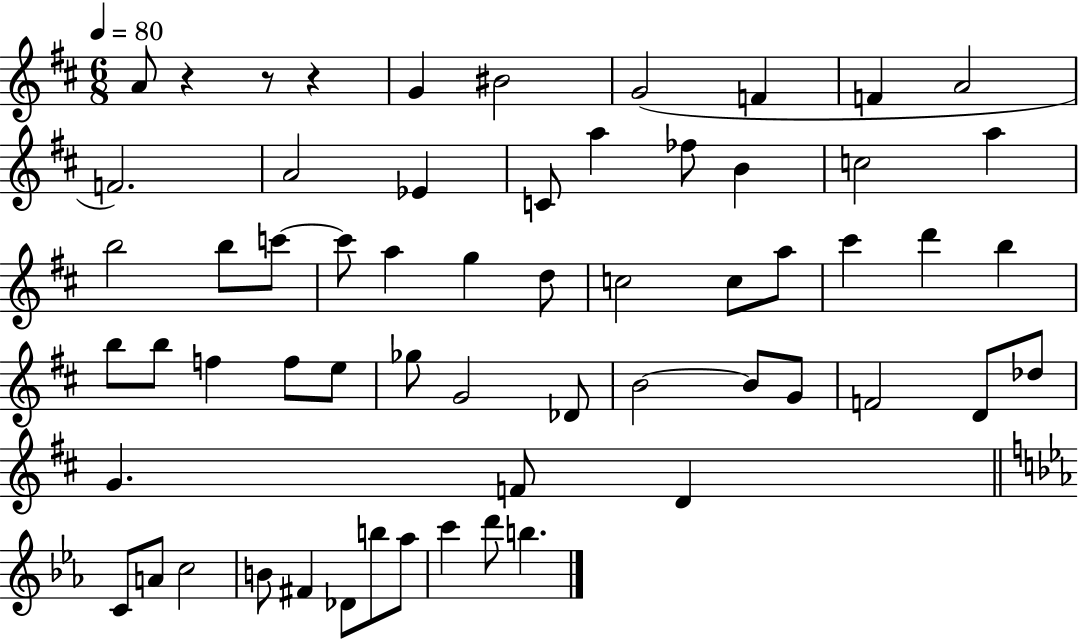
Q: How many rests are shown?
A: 3